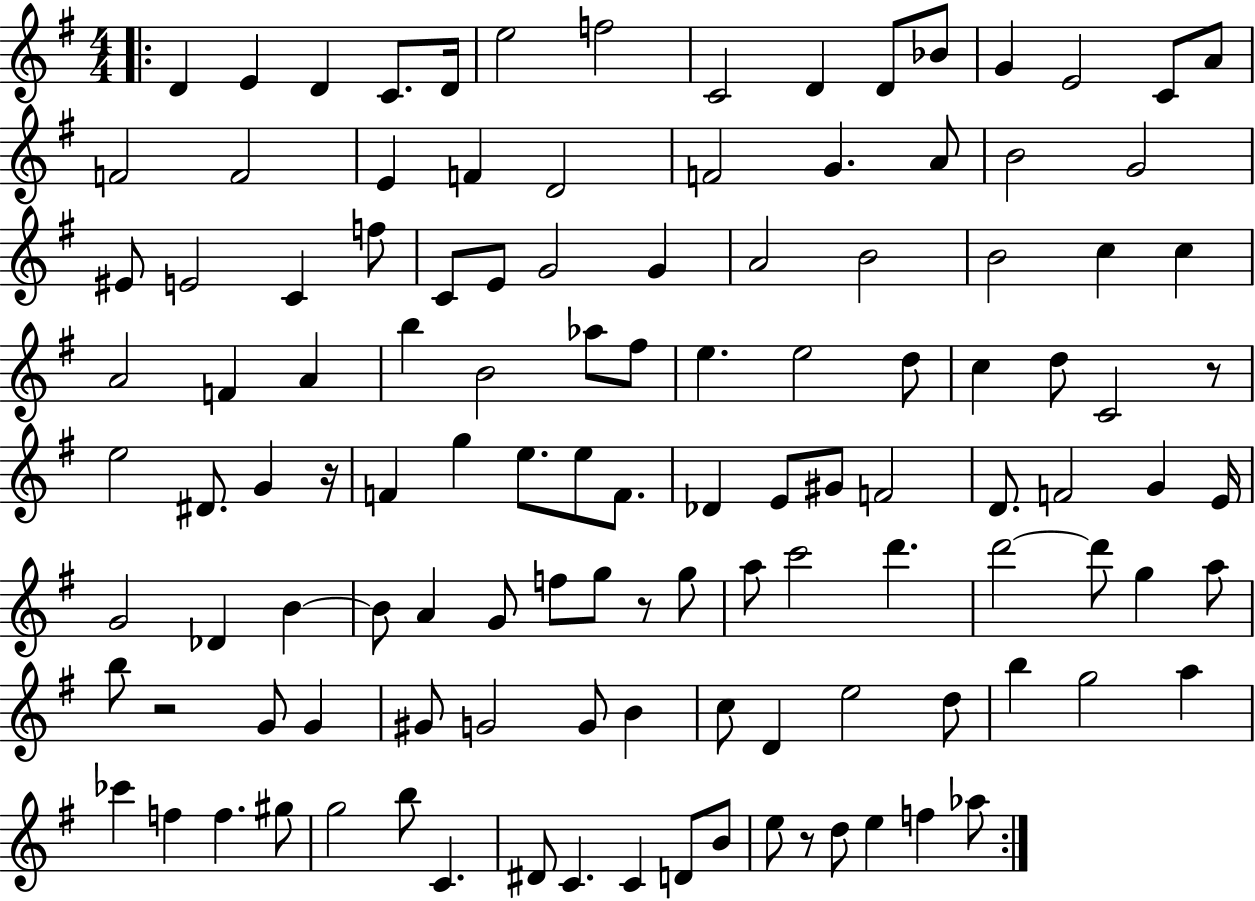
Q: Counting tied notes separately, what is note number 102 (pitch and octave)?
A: G5